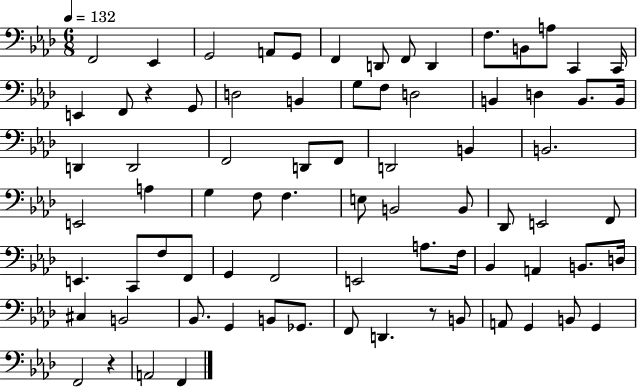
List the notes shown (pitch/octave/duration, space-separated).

F2/h Eb2/q G2/h A2/e G2/e F2/q D2/e F2/e D2/q F3/e. B2/e A3/e C2/q C2/s E2/q F2/e R/q G2/e D3/h B2/q G3/e F3/e D3/h B2/q D3/q B2/e. B2/s D2/q D2/h F2/h D2/e F2/e D2/h B2/q B2/h. E2/h A3/q G3/q F3/e F3/q. E3/e B2/h B2/e Db2/e E2/h F2/e E2/q. C2/e F3/e F2/e G2/q F2/h E2/h A3/e. F3/s Bb2/q A2/q B2/e. D3/s C#3/q B2/h Bb2/e. G2/q B2/e Gb2/e. F2/e D2/q. R/e B2/e A2/e G2/q B2/e G2/q F2/h R/q A2/h F2/q